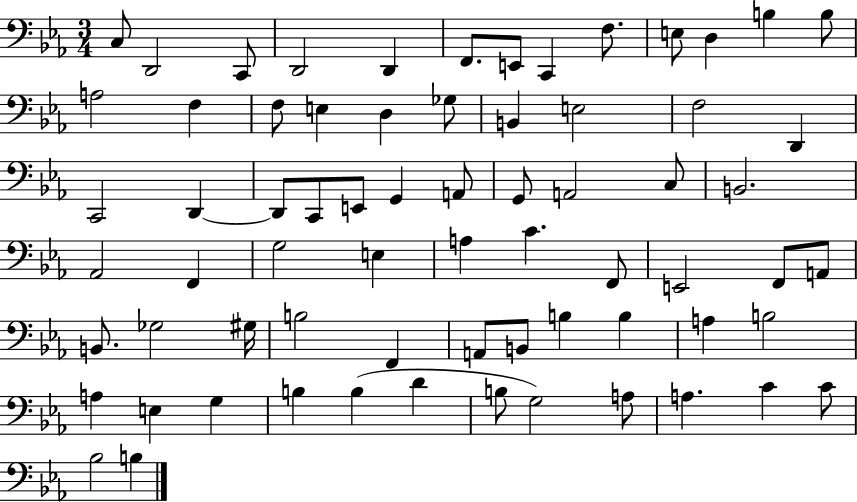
C3/e D2/h C2/e D2/h D2/q F2/e. E2/e C2/q F3/e. E3/e D3/q B3/q B3/e A3/h F3/q F3/e E3/q D3/q Gb3/e B2/q E3/h F3/h D2/q C2/h D2/q D2/e C2/e E2/e G2/q A2/e G2/e A2/h C3/e B2/h. Ab2/h F2/q G3/h E3/q A3/q C4/q. F2/e E2/h F2/e A2/e B2/e. Gb3/h G#3/s B3/h F2/q A2/e B2/e B3/q B3/q A3/q B3/h A3/q E3/q G3/q B3/q B3/q D4/q B3/e G3/h A3/e A3/q. C4/q C4/e Bb3/h B3/q